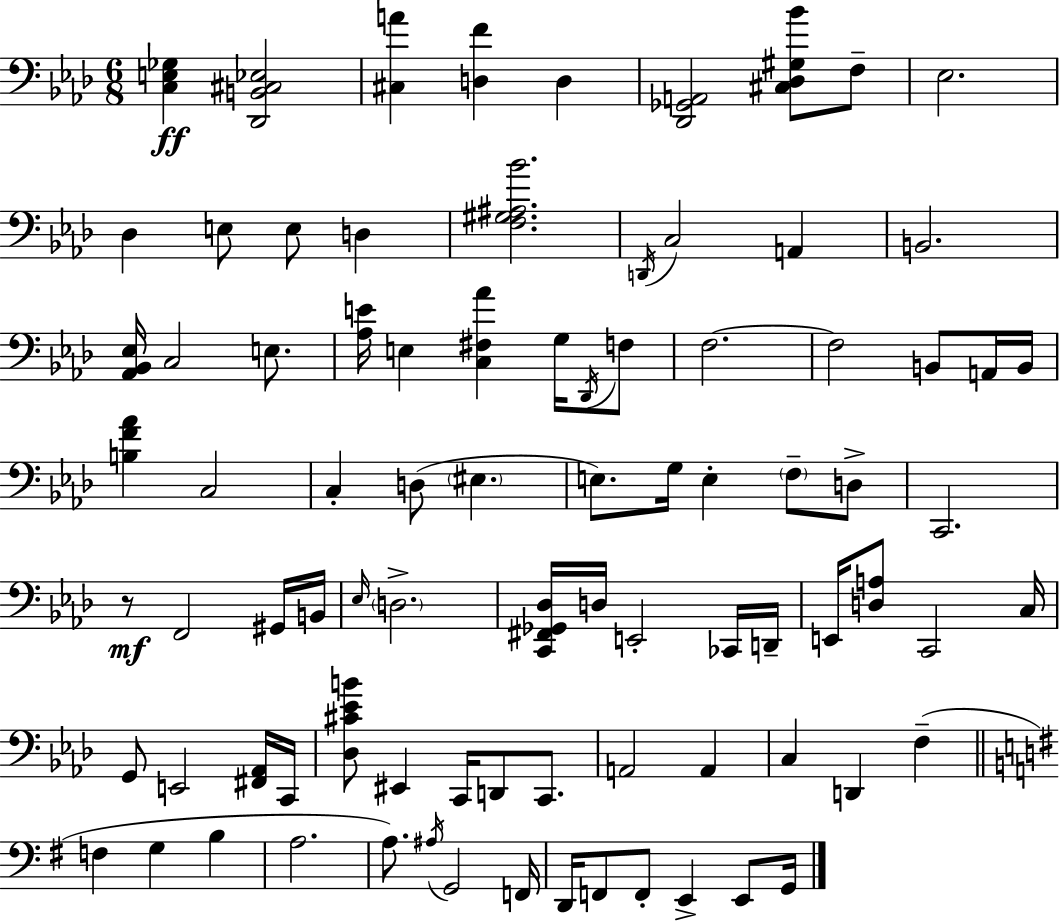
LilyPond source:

{
  \clef bass
  \numericTimeSignature
  \time 6/8
  \key aes \major
  <c e ges>4\ff <des, b, cis ees>2 | <cis a'>4 <d f'>4 d4 | <des, ges, a,>2 <cis des gis bes'>8 f8-- | ees2. | \break des4 e8 e8 d4 | <f gis ais bes'>2. | \acciaccatura { d,16 } c2 a,4 | b,2. | \break <aes, bes, ees>16 c2 e8. | <aes e'>16 e4 <c fis aes'>4 g16 \acciaccatura { des,16 } f8 | f2.~ | f2 b,8 a,16 b,16 | \break <b f' aes'>4 c2 | c4-. d8( \parenthesize eis4. | e8.) g16 e4-. \parenthesize f8-- d8-> | c,2. | \break r8\mf f,2 gis,16 b,16 | \grace { ees16 } \parenthesize d2.-> | <c, fis, ges, des>16 d16 e,2-. ces,16 d,16-- | e,16 <d a>8 c,2 c16 | \break g,8 e,2 <fis, aes,>16 c,16 | <des cis' ees' b'>8 eis,4 c,16 d,8 c,8. | a,2 a,4 | c4 d,4 f4--( | \break \bar "||" \break \key e \minor f4 g4 b4 | a2. | a8.) \acciaccatura { ais16 } g,2 f,16 | d,16 f,8 f,8-. e,4-> e,8 g,16 | \break \bar "|."
}